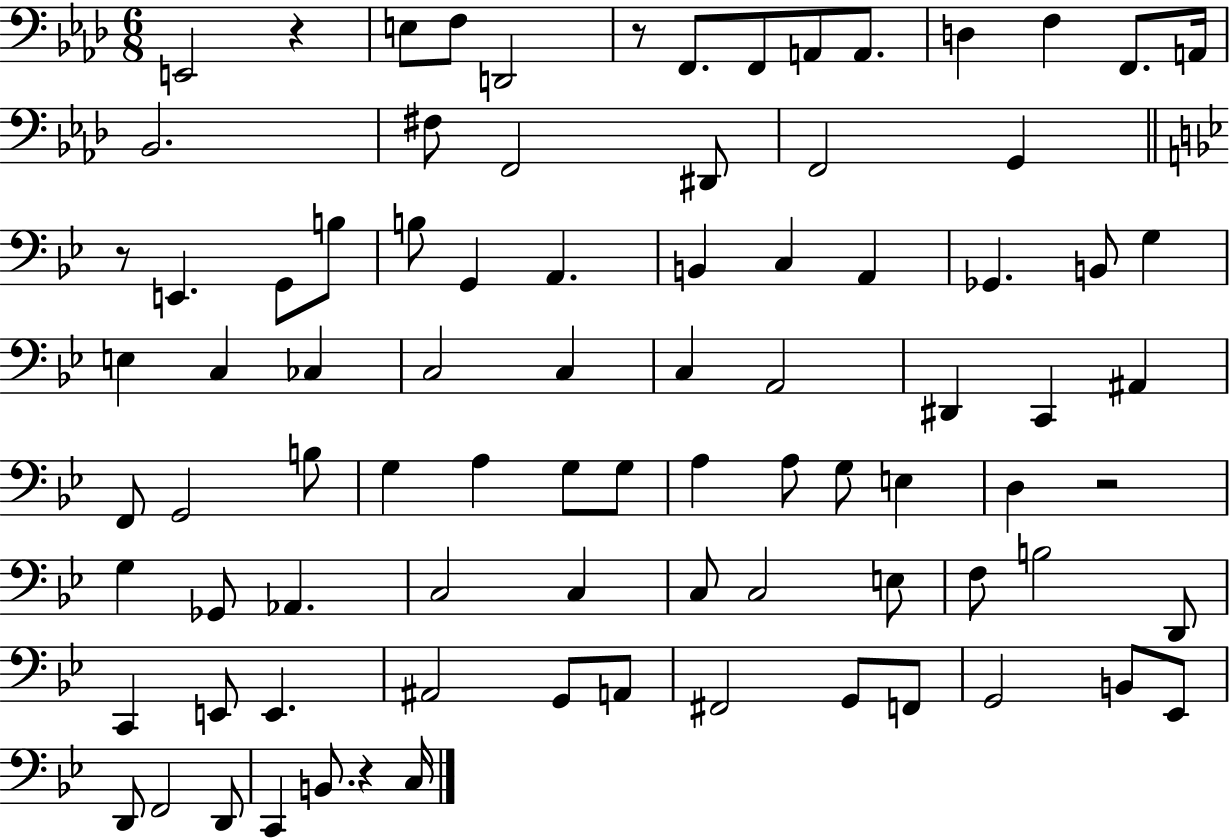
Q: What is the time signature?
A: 6/8